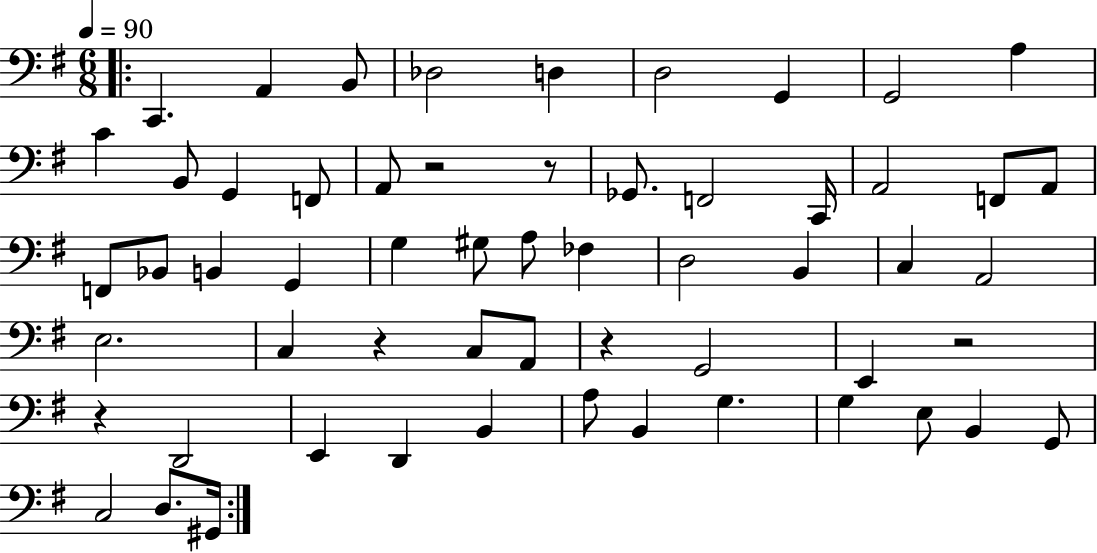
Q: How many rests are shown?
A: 6